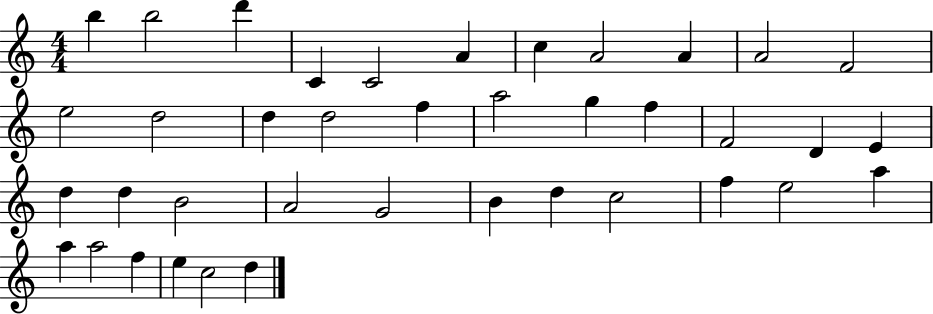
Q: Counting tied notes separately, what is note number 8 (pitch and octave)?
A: A4